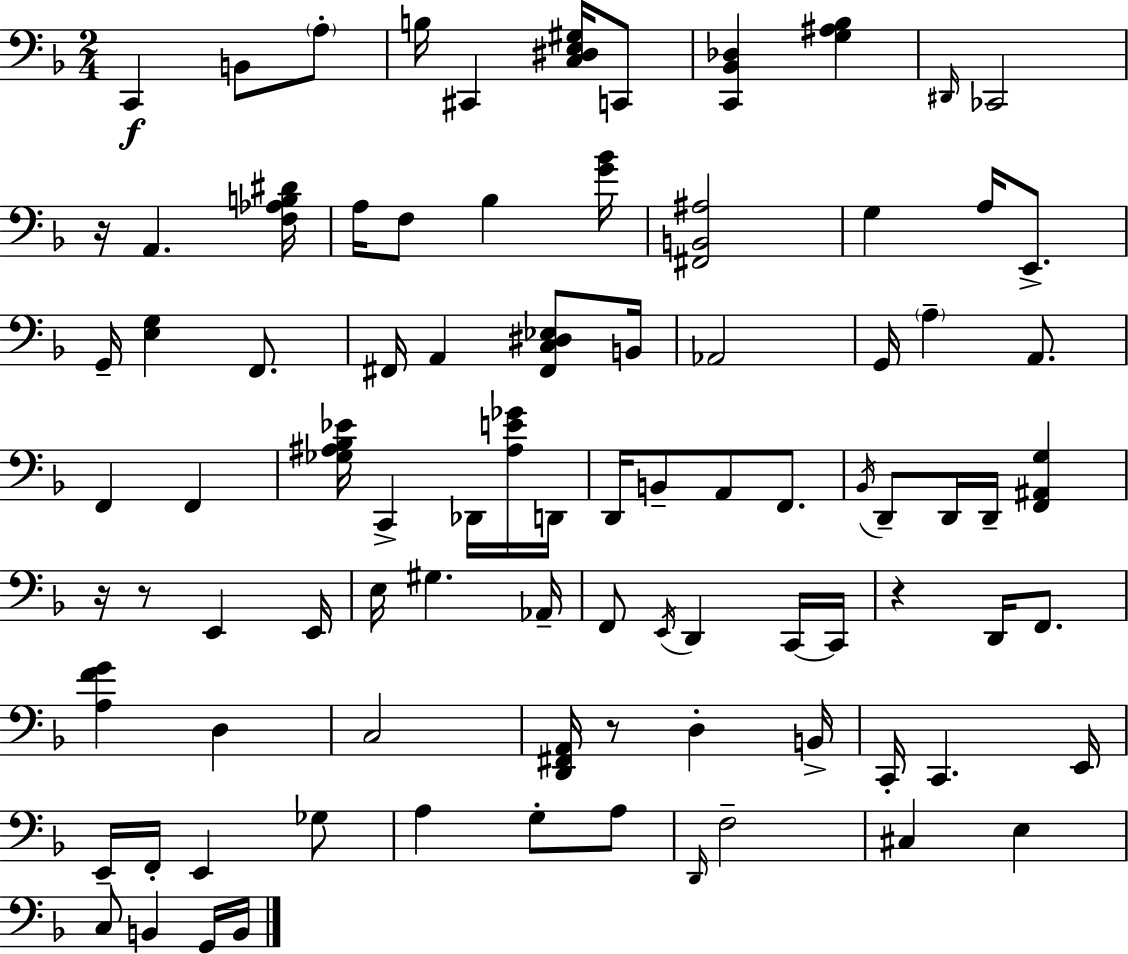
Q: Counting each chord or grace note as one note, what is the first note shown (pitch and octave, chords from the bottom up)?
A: C2